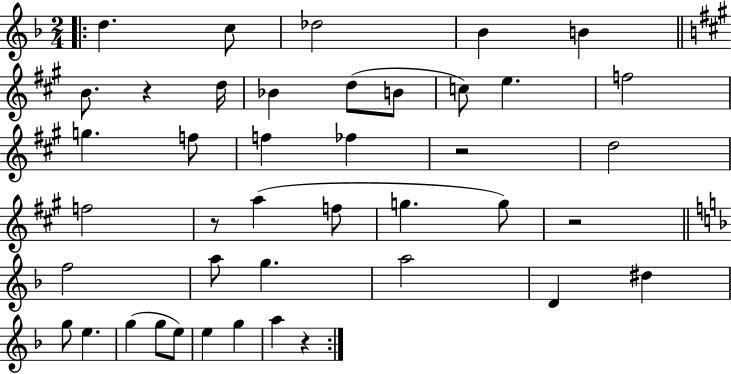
D5/q. C5/e Db5/h Bb4/q B4/q B4/e. R/q D5/s Bb4/q D5/e B4/e C5/e E5/q. F5/h G5/q. F5/e F5/q Fb5/q R/h D5/h F5/h R/e A5/q F5/e G5/q. G5/e R/h F5/h A5/e G5/q. A5/h D4/q D#5/q G5/e E5/q. G5/q G5/e E5/e E5/q G5/q A5/q R/q